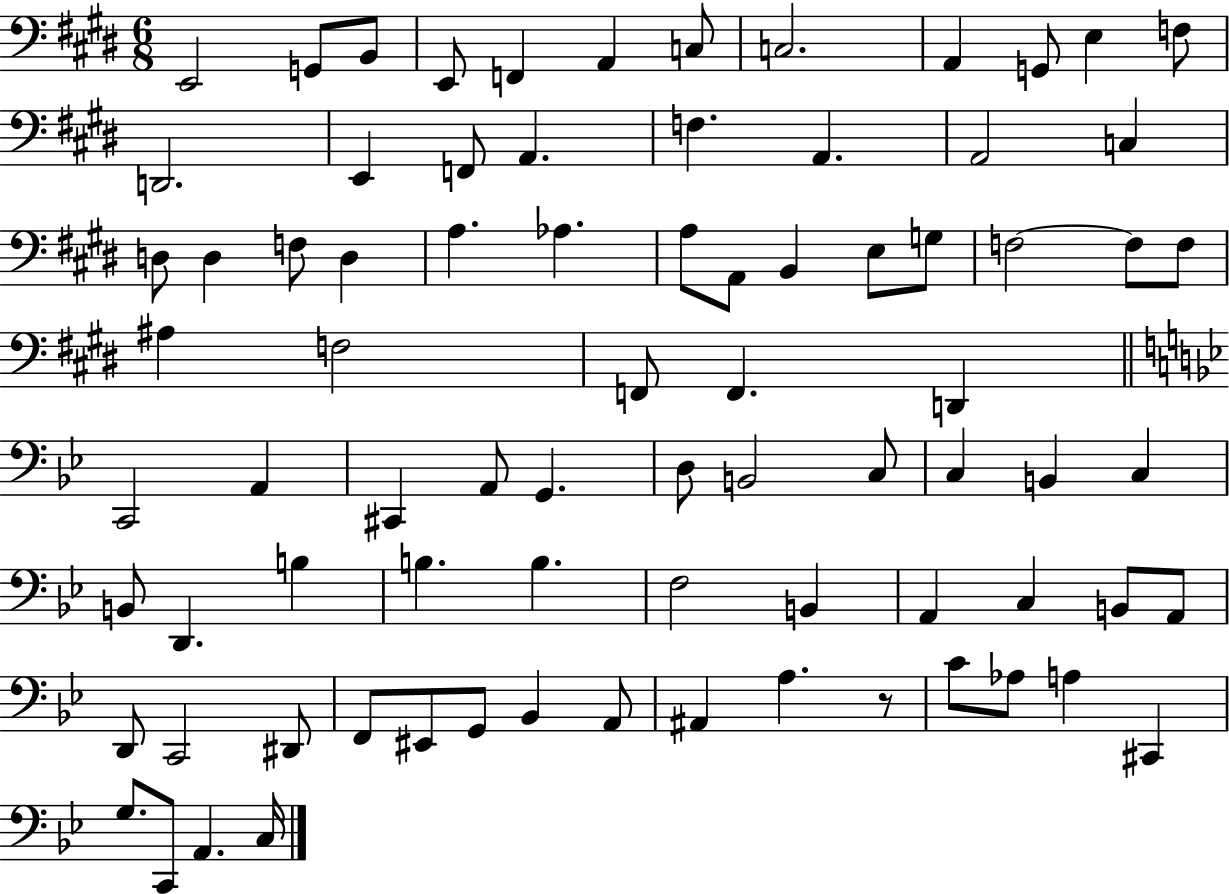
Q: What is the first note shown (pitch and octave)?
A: E2